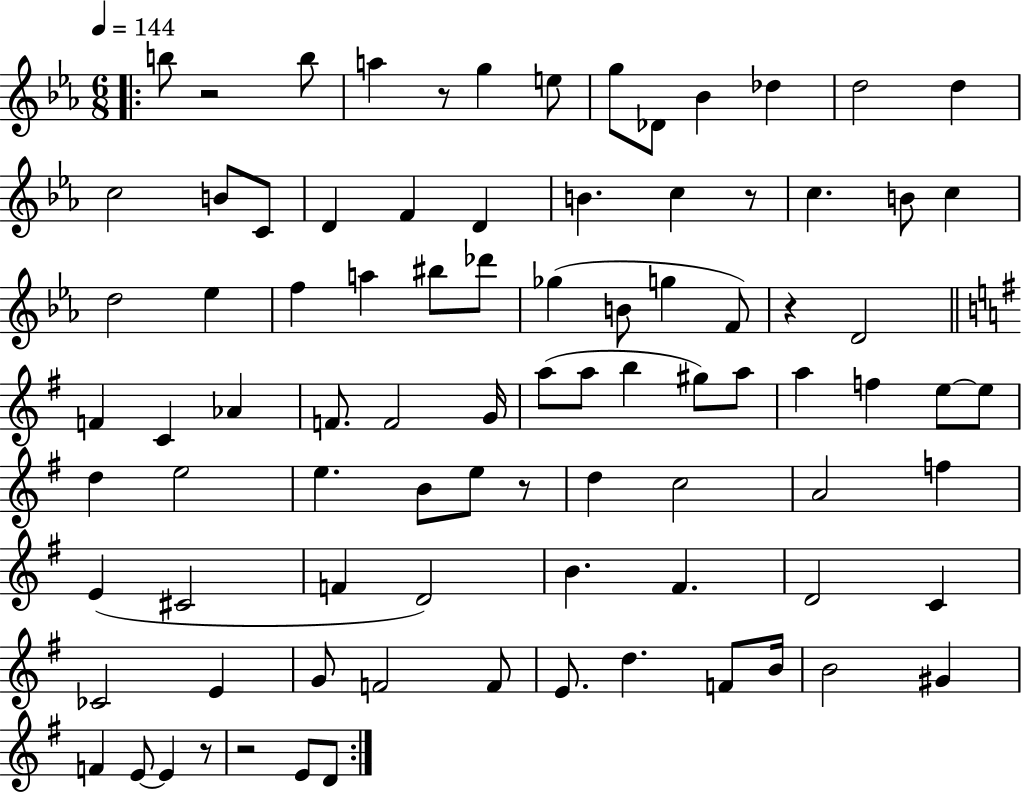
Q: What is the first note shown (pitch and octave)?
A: B5